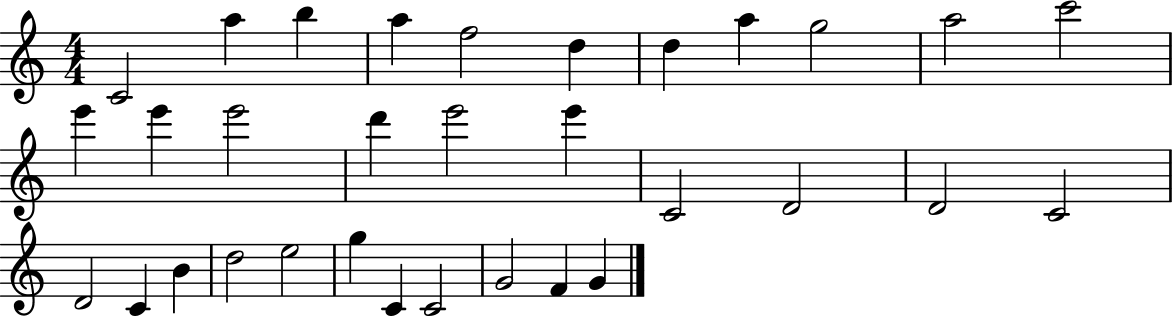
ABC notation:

X:1
T:
M:4/4
L:1/8
K:C
C4 a2 b2 | a2 f4 d2 | d2 a2 g4 | a4 c'4 |
e'2 e'2 e'4 | d'2 e'4 e'2 | C4 D4 | D4 C4 |
D4 C2 B2 | d4 e4 | g2 C2 C4 | G4 F2 G2 |]